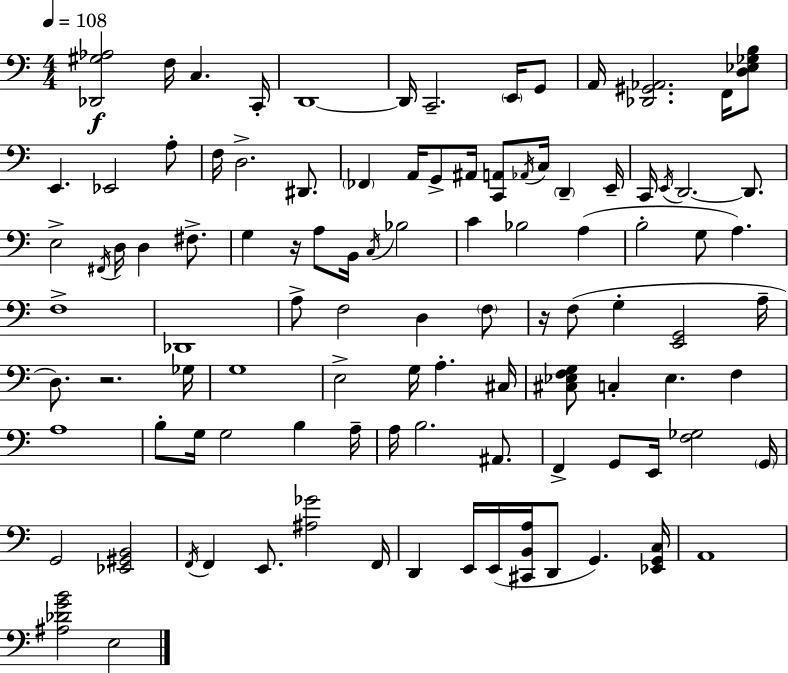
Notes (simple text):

[Db2,G#3,Ab3]/h F3/s C3/q. C2/s D2/w D2/s C2/h. E2/s G2/e A2/s [Db2,G#2,Ab2]/h. F2/s [D3,Eb3,Gb3,B3]/e E2/q. Eb2/h A3/e F3/s D3/h. D#2/e. Fb2/q A2/s G2/e A#2/s [C2,A2]/e {Ab2/s} C3/s D2/q E2/s C2/s {E2/s} D2/h. D2/e. E3/h {F#2/s} D3/s D3/q F#3/e. G3/q R/s A3/e B2/s {C3/s} Bb3/h C4/q Bb3/h A3/q B3/h G3/e A3/q. F3/w Db2/w A3/e F3/h D3/q F3/e R/s F3/e G3/q [E2,G2]/h A3/s D3/e. R/h. Gb3/s G3/w E3/h G3/s A3/q. C#3/s [C#3,Eb3,F3,G3]/e C3/q Eb3/q. F3/q A3/w B3/e G3/s G3/h B3/q A3/s A3/s B3/h. A#2/e. F2/q G2/e E2/s [F3,Gb3]/h G2/s G2/h [Eb2,G#2,B2]/h {F2/s} F2/q E2/e. [A#3,Gb4]/h F2/s D2/q E2/s E2/s [C#2,B2,A3]/s D2/e G2/q. [Eb2,G2,C3]/s A2/w [A#3,Db4,G4,B4]/h E3/h